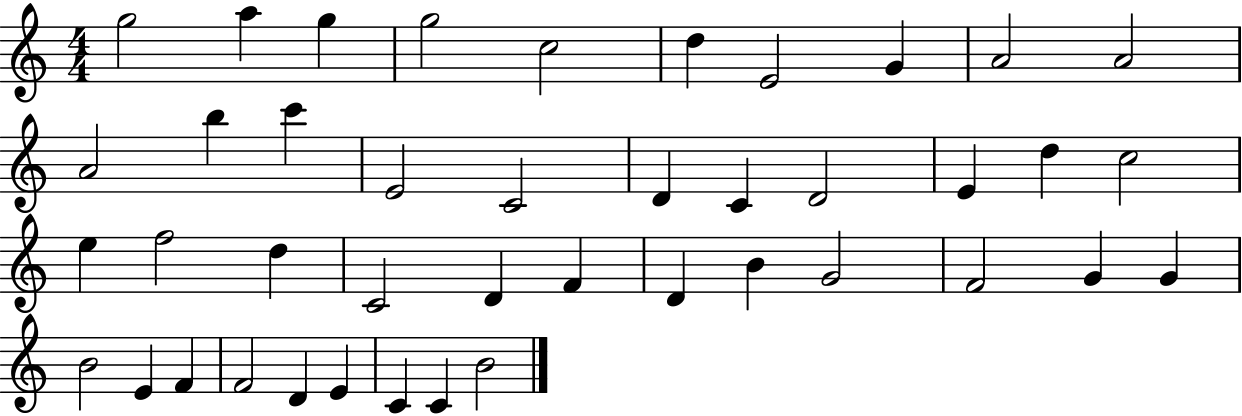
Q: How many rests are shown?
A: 0